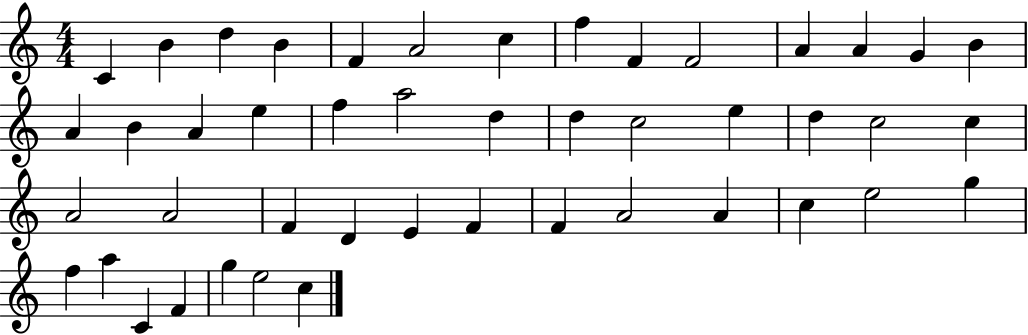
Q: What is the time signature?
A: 4/4